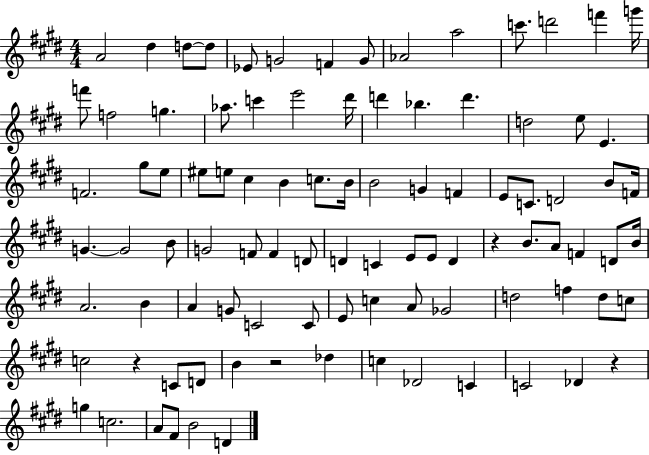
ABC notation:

X:1
T:
M:4/4
L:1/8
K:E
A4 d2 =d- =d | _E =G4 =F2 =G | _A4 =a4 | =c'3/2 =d'4 =f'2 =g'/2 |
=f' =f4 =g3 | _a3/2 =c'2 e'4 d'/2 | =d'2 _b3 =d'3 | =d4 e E3 |
=F6 g e | ^e =e c2 B2 =c3/2 B/2 | B4 =G2 =F2 | E =C3/2 =D4 B =F/2 |
=G3- =G4 B | =G4 =F =F2 =D | =D2 =C2 E E =D2 | z2 B3/2 A =F2 =D B/2 |
A6 B2 | A2 =G =C4 =C | E =c2 A _G4 | =d4 =f2 =d =c |
=c4 z2 =C =D | B2 z4 _d2 | =c2 _D4 =C2 | =C4 _D2 z2 |
=g2 =c6 | A F B4 =D2 |]